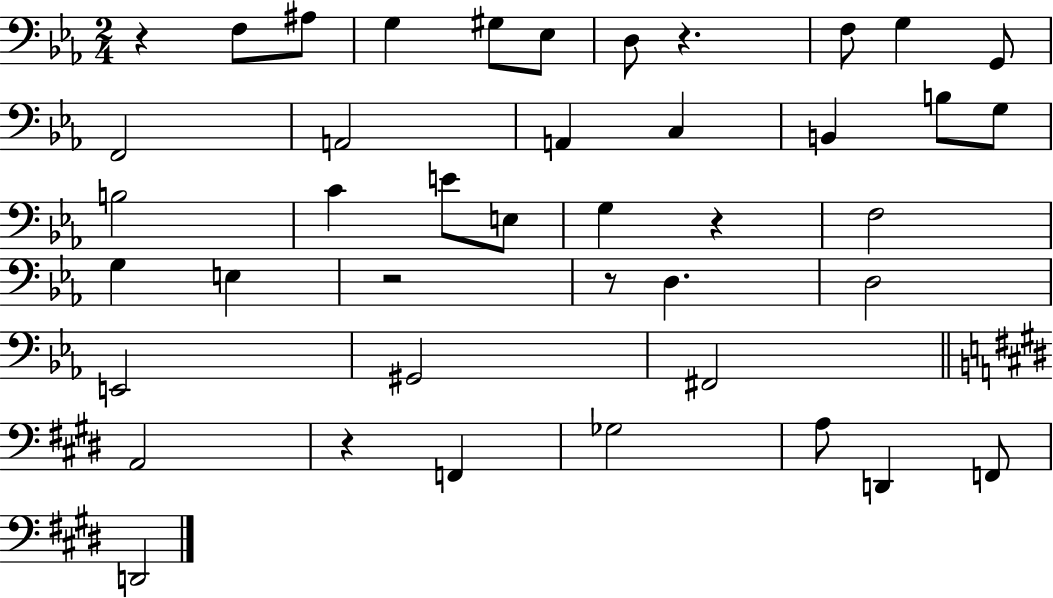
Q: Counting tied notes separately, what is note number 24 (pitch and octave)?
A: E3